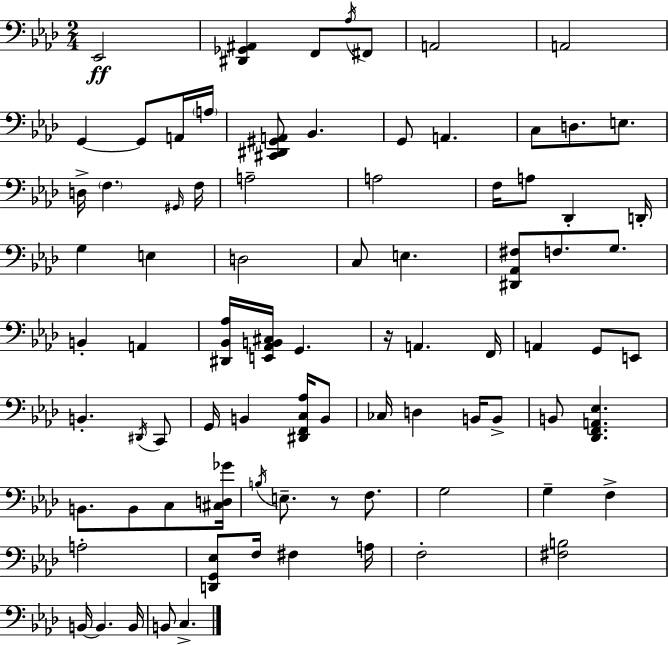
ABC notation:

X:1
T:
M:2/4
L:1/8
K:Ab clef=bass
!ff!E,,4 | [^D,,_G,,^A,,]2 F,, {/_A,/2} ^F,, | =A,,4 | =A,,4 |
G,,2- G,, =A,,/2 =A,/2 | [^C,,^D,,^G,,=A,,] B,,3 | G,, =A,,3 | C, =D,3/2 =E,3/2 |
!accent!=D,/2 F,3 {^G,,/2} F,/2 | !tenuto!=A,4 | =A,4 | F,/2 =A, .D,,2 .=D,,/2 |
G,2 =E,2 | =D,4 | C, =E,3 | [^D,,A,,^F,] =F,3/2 G,3/2 |
.=B,,2 =A,,2 | [^D,,B,,A,]/2 [=E,,A,,=B,,^C,]/2 G,,3 | z/2 =A,,3 F,,/2 | =A,,2 G,, =E,, |
.=B,,3 {/^D,,/2} C,, | G,,/2 =B,,2 [^D,,F,,C,A,]/2 =B,, | _C,/2 =D,2 =B,,/2 !accent!=B,, | =B,, [D,,F,,=A,,E,]3 |
=B,,3/2 =B,, C, [^C,=D,_G]/2 | {/=B,/2} !tenuto!=E,3/2 z F,3/2 | G,4 | !tenuto!G,2 !accent!F,2 |
.=A,4 | [=D,,G,,E,] F,/2 ^F,2 =A,/2 | .F,4 | [^F,=B,]4 |
=B,,/2- =B,,3 =B,,/2 | =B,, !accent!C,3 |]